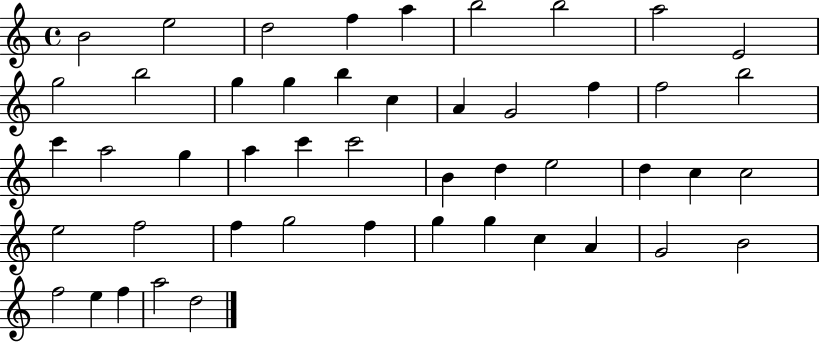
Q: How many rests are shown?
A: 0